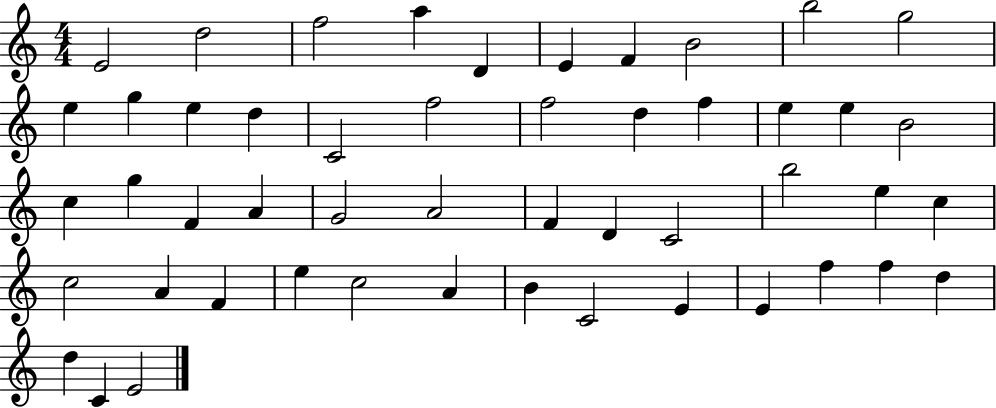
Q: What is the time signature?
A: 4/4